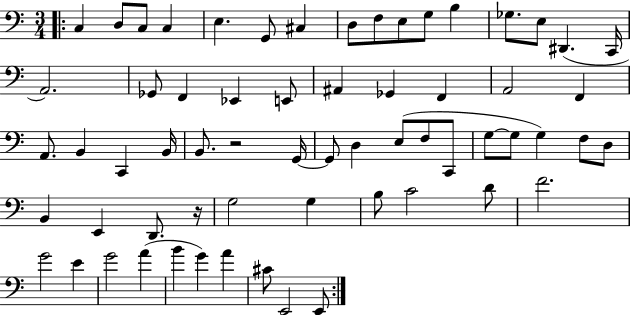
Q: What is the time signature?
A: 3/4